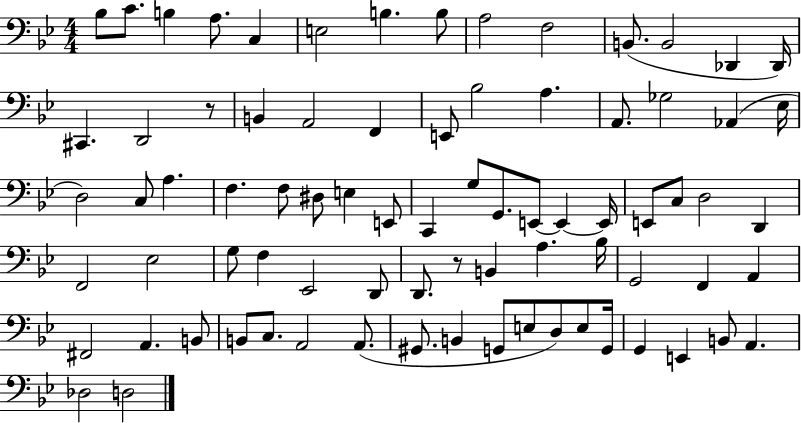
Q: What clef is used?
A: bass